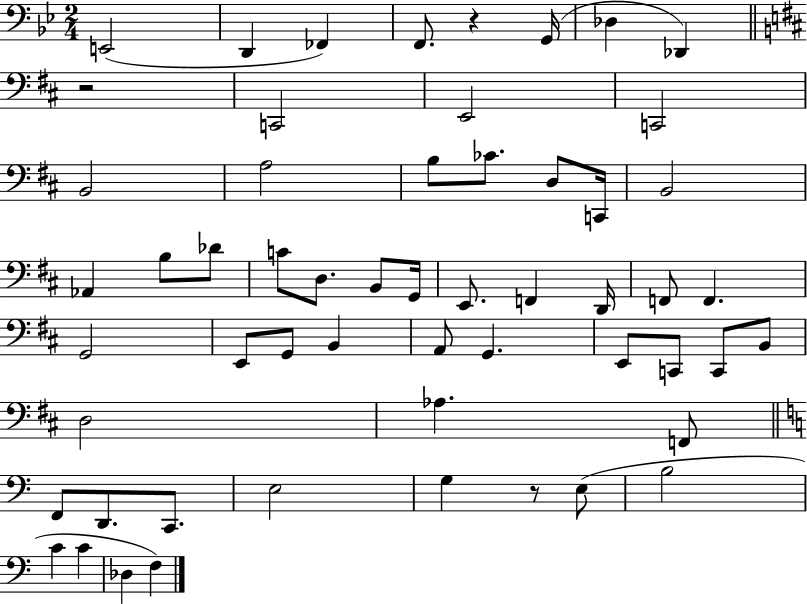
E2/h D2/q Fb2/q F2/e. R/q G2/s Db3/q Db2/q R/h C2/h E2/h C2/h B2/h A3/h B3/e Cb4/e. D3/e C2/s B2/h Ab2/q B3/e Db4/e C4/e D3/e. B2/e G2/s E2/e. F2/q D2/s F2/e F2/q. G2/h E2/e G2/e B2/q A2/e G2/q. E2/e C2/e C2/e B2/e D3/h Ab3/q. F2/e F2/e D2/e. C2/e. E3/h G3/q R/e E3/e B3/h C4/q C4/q Db3/q F3/q